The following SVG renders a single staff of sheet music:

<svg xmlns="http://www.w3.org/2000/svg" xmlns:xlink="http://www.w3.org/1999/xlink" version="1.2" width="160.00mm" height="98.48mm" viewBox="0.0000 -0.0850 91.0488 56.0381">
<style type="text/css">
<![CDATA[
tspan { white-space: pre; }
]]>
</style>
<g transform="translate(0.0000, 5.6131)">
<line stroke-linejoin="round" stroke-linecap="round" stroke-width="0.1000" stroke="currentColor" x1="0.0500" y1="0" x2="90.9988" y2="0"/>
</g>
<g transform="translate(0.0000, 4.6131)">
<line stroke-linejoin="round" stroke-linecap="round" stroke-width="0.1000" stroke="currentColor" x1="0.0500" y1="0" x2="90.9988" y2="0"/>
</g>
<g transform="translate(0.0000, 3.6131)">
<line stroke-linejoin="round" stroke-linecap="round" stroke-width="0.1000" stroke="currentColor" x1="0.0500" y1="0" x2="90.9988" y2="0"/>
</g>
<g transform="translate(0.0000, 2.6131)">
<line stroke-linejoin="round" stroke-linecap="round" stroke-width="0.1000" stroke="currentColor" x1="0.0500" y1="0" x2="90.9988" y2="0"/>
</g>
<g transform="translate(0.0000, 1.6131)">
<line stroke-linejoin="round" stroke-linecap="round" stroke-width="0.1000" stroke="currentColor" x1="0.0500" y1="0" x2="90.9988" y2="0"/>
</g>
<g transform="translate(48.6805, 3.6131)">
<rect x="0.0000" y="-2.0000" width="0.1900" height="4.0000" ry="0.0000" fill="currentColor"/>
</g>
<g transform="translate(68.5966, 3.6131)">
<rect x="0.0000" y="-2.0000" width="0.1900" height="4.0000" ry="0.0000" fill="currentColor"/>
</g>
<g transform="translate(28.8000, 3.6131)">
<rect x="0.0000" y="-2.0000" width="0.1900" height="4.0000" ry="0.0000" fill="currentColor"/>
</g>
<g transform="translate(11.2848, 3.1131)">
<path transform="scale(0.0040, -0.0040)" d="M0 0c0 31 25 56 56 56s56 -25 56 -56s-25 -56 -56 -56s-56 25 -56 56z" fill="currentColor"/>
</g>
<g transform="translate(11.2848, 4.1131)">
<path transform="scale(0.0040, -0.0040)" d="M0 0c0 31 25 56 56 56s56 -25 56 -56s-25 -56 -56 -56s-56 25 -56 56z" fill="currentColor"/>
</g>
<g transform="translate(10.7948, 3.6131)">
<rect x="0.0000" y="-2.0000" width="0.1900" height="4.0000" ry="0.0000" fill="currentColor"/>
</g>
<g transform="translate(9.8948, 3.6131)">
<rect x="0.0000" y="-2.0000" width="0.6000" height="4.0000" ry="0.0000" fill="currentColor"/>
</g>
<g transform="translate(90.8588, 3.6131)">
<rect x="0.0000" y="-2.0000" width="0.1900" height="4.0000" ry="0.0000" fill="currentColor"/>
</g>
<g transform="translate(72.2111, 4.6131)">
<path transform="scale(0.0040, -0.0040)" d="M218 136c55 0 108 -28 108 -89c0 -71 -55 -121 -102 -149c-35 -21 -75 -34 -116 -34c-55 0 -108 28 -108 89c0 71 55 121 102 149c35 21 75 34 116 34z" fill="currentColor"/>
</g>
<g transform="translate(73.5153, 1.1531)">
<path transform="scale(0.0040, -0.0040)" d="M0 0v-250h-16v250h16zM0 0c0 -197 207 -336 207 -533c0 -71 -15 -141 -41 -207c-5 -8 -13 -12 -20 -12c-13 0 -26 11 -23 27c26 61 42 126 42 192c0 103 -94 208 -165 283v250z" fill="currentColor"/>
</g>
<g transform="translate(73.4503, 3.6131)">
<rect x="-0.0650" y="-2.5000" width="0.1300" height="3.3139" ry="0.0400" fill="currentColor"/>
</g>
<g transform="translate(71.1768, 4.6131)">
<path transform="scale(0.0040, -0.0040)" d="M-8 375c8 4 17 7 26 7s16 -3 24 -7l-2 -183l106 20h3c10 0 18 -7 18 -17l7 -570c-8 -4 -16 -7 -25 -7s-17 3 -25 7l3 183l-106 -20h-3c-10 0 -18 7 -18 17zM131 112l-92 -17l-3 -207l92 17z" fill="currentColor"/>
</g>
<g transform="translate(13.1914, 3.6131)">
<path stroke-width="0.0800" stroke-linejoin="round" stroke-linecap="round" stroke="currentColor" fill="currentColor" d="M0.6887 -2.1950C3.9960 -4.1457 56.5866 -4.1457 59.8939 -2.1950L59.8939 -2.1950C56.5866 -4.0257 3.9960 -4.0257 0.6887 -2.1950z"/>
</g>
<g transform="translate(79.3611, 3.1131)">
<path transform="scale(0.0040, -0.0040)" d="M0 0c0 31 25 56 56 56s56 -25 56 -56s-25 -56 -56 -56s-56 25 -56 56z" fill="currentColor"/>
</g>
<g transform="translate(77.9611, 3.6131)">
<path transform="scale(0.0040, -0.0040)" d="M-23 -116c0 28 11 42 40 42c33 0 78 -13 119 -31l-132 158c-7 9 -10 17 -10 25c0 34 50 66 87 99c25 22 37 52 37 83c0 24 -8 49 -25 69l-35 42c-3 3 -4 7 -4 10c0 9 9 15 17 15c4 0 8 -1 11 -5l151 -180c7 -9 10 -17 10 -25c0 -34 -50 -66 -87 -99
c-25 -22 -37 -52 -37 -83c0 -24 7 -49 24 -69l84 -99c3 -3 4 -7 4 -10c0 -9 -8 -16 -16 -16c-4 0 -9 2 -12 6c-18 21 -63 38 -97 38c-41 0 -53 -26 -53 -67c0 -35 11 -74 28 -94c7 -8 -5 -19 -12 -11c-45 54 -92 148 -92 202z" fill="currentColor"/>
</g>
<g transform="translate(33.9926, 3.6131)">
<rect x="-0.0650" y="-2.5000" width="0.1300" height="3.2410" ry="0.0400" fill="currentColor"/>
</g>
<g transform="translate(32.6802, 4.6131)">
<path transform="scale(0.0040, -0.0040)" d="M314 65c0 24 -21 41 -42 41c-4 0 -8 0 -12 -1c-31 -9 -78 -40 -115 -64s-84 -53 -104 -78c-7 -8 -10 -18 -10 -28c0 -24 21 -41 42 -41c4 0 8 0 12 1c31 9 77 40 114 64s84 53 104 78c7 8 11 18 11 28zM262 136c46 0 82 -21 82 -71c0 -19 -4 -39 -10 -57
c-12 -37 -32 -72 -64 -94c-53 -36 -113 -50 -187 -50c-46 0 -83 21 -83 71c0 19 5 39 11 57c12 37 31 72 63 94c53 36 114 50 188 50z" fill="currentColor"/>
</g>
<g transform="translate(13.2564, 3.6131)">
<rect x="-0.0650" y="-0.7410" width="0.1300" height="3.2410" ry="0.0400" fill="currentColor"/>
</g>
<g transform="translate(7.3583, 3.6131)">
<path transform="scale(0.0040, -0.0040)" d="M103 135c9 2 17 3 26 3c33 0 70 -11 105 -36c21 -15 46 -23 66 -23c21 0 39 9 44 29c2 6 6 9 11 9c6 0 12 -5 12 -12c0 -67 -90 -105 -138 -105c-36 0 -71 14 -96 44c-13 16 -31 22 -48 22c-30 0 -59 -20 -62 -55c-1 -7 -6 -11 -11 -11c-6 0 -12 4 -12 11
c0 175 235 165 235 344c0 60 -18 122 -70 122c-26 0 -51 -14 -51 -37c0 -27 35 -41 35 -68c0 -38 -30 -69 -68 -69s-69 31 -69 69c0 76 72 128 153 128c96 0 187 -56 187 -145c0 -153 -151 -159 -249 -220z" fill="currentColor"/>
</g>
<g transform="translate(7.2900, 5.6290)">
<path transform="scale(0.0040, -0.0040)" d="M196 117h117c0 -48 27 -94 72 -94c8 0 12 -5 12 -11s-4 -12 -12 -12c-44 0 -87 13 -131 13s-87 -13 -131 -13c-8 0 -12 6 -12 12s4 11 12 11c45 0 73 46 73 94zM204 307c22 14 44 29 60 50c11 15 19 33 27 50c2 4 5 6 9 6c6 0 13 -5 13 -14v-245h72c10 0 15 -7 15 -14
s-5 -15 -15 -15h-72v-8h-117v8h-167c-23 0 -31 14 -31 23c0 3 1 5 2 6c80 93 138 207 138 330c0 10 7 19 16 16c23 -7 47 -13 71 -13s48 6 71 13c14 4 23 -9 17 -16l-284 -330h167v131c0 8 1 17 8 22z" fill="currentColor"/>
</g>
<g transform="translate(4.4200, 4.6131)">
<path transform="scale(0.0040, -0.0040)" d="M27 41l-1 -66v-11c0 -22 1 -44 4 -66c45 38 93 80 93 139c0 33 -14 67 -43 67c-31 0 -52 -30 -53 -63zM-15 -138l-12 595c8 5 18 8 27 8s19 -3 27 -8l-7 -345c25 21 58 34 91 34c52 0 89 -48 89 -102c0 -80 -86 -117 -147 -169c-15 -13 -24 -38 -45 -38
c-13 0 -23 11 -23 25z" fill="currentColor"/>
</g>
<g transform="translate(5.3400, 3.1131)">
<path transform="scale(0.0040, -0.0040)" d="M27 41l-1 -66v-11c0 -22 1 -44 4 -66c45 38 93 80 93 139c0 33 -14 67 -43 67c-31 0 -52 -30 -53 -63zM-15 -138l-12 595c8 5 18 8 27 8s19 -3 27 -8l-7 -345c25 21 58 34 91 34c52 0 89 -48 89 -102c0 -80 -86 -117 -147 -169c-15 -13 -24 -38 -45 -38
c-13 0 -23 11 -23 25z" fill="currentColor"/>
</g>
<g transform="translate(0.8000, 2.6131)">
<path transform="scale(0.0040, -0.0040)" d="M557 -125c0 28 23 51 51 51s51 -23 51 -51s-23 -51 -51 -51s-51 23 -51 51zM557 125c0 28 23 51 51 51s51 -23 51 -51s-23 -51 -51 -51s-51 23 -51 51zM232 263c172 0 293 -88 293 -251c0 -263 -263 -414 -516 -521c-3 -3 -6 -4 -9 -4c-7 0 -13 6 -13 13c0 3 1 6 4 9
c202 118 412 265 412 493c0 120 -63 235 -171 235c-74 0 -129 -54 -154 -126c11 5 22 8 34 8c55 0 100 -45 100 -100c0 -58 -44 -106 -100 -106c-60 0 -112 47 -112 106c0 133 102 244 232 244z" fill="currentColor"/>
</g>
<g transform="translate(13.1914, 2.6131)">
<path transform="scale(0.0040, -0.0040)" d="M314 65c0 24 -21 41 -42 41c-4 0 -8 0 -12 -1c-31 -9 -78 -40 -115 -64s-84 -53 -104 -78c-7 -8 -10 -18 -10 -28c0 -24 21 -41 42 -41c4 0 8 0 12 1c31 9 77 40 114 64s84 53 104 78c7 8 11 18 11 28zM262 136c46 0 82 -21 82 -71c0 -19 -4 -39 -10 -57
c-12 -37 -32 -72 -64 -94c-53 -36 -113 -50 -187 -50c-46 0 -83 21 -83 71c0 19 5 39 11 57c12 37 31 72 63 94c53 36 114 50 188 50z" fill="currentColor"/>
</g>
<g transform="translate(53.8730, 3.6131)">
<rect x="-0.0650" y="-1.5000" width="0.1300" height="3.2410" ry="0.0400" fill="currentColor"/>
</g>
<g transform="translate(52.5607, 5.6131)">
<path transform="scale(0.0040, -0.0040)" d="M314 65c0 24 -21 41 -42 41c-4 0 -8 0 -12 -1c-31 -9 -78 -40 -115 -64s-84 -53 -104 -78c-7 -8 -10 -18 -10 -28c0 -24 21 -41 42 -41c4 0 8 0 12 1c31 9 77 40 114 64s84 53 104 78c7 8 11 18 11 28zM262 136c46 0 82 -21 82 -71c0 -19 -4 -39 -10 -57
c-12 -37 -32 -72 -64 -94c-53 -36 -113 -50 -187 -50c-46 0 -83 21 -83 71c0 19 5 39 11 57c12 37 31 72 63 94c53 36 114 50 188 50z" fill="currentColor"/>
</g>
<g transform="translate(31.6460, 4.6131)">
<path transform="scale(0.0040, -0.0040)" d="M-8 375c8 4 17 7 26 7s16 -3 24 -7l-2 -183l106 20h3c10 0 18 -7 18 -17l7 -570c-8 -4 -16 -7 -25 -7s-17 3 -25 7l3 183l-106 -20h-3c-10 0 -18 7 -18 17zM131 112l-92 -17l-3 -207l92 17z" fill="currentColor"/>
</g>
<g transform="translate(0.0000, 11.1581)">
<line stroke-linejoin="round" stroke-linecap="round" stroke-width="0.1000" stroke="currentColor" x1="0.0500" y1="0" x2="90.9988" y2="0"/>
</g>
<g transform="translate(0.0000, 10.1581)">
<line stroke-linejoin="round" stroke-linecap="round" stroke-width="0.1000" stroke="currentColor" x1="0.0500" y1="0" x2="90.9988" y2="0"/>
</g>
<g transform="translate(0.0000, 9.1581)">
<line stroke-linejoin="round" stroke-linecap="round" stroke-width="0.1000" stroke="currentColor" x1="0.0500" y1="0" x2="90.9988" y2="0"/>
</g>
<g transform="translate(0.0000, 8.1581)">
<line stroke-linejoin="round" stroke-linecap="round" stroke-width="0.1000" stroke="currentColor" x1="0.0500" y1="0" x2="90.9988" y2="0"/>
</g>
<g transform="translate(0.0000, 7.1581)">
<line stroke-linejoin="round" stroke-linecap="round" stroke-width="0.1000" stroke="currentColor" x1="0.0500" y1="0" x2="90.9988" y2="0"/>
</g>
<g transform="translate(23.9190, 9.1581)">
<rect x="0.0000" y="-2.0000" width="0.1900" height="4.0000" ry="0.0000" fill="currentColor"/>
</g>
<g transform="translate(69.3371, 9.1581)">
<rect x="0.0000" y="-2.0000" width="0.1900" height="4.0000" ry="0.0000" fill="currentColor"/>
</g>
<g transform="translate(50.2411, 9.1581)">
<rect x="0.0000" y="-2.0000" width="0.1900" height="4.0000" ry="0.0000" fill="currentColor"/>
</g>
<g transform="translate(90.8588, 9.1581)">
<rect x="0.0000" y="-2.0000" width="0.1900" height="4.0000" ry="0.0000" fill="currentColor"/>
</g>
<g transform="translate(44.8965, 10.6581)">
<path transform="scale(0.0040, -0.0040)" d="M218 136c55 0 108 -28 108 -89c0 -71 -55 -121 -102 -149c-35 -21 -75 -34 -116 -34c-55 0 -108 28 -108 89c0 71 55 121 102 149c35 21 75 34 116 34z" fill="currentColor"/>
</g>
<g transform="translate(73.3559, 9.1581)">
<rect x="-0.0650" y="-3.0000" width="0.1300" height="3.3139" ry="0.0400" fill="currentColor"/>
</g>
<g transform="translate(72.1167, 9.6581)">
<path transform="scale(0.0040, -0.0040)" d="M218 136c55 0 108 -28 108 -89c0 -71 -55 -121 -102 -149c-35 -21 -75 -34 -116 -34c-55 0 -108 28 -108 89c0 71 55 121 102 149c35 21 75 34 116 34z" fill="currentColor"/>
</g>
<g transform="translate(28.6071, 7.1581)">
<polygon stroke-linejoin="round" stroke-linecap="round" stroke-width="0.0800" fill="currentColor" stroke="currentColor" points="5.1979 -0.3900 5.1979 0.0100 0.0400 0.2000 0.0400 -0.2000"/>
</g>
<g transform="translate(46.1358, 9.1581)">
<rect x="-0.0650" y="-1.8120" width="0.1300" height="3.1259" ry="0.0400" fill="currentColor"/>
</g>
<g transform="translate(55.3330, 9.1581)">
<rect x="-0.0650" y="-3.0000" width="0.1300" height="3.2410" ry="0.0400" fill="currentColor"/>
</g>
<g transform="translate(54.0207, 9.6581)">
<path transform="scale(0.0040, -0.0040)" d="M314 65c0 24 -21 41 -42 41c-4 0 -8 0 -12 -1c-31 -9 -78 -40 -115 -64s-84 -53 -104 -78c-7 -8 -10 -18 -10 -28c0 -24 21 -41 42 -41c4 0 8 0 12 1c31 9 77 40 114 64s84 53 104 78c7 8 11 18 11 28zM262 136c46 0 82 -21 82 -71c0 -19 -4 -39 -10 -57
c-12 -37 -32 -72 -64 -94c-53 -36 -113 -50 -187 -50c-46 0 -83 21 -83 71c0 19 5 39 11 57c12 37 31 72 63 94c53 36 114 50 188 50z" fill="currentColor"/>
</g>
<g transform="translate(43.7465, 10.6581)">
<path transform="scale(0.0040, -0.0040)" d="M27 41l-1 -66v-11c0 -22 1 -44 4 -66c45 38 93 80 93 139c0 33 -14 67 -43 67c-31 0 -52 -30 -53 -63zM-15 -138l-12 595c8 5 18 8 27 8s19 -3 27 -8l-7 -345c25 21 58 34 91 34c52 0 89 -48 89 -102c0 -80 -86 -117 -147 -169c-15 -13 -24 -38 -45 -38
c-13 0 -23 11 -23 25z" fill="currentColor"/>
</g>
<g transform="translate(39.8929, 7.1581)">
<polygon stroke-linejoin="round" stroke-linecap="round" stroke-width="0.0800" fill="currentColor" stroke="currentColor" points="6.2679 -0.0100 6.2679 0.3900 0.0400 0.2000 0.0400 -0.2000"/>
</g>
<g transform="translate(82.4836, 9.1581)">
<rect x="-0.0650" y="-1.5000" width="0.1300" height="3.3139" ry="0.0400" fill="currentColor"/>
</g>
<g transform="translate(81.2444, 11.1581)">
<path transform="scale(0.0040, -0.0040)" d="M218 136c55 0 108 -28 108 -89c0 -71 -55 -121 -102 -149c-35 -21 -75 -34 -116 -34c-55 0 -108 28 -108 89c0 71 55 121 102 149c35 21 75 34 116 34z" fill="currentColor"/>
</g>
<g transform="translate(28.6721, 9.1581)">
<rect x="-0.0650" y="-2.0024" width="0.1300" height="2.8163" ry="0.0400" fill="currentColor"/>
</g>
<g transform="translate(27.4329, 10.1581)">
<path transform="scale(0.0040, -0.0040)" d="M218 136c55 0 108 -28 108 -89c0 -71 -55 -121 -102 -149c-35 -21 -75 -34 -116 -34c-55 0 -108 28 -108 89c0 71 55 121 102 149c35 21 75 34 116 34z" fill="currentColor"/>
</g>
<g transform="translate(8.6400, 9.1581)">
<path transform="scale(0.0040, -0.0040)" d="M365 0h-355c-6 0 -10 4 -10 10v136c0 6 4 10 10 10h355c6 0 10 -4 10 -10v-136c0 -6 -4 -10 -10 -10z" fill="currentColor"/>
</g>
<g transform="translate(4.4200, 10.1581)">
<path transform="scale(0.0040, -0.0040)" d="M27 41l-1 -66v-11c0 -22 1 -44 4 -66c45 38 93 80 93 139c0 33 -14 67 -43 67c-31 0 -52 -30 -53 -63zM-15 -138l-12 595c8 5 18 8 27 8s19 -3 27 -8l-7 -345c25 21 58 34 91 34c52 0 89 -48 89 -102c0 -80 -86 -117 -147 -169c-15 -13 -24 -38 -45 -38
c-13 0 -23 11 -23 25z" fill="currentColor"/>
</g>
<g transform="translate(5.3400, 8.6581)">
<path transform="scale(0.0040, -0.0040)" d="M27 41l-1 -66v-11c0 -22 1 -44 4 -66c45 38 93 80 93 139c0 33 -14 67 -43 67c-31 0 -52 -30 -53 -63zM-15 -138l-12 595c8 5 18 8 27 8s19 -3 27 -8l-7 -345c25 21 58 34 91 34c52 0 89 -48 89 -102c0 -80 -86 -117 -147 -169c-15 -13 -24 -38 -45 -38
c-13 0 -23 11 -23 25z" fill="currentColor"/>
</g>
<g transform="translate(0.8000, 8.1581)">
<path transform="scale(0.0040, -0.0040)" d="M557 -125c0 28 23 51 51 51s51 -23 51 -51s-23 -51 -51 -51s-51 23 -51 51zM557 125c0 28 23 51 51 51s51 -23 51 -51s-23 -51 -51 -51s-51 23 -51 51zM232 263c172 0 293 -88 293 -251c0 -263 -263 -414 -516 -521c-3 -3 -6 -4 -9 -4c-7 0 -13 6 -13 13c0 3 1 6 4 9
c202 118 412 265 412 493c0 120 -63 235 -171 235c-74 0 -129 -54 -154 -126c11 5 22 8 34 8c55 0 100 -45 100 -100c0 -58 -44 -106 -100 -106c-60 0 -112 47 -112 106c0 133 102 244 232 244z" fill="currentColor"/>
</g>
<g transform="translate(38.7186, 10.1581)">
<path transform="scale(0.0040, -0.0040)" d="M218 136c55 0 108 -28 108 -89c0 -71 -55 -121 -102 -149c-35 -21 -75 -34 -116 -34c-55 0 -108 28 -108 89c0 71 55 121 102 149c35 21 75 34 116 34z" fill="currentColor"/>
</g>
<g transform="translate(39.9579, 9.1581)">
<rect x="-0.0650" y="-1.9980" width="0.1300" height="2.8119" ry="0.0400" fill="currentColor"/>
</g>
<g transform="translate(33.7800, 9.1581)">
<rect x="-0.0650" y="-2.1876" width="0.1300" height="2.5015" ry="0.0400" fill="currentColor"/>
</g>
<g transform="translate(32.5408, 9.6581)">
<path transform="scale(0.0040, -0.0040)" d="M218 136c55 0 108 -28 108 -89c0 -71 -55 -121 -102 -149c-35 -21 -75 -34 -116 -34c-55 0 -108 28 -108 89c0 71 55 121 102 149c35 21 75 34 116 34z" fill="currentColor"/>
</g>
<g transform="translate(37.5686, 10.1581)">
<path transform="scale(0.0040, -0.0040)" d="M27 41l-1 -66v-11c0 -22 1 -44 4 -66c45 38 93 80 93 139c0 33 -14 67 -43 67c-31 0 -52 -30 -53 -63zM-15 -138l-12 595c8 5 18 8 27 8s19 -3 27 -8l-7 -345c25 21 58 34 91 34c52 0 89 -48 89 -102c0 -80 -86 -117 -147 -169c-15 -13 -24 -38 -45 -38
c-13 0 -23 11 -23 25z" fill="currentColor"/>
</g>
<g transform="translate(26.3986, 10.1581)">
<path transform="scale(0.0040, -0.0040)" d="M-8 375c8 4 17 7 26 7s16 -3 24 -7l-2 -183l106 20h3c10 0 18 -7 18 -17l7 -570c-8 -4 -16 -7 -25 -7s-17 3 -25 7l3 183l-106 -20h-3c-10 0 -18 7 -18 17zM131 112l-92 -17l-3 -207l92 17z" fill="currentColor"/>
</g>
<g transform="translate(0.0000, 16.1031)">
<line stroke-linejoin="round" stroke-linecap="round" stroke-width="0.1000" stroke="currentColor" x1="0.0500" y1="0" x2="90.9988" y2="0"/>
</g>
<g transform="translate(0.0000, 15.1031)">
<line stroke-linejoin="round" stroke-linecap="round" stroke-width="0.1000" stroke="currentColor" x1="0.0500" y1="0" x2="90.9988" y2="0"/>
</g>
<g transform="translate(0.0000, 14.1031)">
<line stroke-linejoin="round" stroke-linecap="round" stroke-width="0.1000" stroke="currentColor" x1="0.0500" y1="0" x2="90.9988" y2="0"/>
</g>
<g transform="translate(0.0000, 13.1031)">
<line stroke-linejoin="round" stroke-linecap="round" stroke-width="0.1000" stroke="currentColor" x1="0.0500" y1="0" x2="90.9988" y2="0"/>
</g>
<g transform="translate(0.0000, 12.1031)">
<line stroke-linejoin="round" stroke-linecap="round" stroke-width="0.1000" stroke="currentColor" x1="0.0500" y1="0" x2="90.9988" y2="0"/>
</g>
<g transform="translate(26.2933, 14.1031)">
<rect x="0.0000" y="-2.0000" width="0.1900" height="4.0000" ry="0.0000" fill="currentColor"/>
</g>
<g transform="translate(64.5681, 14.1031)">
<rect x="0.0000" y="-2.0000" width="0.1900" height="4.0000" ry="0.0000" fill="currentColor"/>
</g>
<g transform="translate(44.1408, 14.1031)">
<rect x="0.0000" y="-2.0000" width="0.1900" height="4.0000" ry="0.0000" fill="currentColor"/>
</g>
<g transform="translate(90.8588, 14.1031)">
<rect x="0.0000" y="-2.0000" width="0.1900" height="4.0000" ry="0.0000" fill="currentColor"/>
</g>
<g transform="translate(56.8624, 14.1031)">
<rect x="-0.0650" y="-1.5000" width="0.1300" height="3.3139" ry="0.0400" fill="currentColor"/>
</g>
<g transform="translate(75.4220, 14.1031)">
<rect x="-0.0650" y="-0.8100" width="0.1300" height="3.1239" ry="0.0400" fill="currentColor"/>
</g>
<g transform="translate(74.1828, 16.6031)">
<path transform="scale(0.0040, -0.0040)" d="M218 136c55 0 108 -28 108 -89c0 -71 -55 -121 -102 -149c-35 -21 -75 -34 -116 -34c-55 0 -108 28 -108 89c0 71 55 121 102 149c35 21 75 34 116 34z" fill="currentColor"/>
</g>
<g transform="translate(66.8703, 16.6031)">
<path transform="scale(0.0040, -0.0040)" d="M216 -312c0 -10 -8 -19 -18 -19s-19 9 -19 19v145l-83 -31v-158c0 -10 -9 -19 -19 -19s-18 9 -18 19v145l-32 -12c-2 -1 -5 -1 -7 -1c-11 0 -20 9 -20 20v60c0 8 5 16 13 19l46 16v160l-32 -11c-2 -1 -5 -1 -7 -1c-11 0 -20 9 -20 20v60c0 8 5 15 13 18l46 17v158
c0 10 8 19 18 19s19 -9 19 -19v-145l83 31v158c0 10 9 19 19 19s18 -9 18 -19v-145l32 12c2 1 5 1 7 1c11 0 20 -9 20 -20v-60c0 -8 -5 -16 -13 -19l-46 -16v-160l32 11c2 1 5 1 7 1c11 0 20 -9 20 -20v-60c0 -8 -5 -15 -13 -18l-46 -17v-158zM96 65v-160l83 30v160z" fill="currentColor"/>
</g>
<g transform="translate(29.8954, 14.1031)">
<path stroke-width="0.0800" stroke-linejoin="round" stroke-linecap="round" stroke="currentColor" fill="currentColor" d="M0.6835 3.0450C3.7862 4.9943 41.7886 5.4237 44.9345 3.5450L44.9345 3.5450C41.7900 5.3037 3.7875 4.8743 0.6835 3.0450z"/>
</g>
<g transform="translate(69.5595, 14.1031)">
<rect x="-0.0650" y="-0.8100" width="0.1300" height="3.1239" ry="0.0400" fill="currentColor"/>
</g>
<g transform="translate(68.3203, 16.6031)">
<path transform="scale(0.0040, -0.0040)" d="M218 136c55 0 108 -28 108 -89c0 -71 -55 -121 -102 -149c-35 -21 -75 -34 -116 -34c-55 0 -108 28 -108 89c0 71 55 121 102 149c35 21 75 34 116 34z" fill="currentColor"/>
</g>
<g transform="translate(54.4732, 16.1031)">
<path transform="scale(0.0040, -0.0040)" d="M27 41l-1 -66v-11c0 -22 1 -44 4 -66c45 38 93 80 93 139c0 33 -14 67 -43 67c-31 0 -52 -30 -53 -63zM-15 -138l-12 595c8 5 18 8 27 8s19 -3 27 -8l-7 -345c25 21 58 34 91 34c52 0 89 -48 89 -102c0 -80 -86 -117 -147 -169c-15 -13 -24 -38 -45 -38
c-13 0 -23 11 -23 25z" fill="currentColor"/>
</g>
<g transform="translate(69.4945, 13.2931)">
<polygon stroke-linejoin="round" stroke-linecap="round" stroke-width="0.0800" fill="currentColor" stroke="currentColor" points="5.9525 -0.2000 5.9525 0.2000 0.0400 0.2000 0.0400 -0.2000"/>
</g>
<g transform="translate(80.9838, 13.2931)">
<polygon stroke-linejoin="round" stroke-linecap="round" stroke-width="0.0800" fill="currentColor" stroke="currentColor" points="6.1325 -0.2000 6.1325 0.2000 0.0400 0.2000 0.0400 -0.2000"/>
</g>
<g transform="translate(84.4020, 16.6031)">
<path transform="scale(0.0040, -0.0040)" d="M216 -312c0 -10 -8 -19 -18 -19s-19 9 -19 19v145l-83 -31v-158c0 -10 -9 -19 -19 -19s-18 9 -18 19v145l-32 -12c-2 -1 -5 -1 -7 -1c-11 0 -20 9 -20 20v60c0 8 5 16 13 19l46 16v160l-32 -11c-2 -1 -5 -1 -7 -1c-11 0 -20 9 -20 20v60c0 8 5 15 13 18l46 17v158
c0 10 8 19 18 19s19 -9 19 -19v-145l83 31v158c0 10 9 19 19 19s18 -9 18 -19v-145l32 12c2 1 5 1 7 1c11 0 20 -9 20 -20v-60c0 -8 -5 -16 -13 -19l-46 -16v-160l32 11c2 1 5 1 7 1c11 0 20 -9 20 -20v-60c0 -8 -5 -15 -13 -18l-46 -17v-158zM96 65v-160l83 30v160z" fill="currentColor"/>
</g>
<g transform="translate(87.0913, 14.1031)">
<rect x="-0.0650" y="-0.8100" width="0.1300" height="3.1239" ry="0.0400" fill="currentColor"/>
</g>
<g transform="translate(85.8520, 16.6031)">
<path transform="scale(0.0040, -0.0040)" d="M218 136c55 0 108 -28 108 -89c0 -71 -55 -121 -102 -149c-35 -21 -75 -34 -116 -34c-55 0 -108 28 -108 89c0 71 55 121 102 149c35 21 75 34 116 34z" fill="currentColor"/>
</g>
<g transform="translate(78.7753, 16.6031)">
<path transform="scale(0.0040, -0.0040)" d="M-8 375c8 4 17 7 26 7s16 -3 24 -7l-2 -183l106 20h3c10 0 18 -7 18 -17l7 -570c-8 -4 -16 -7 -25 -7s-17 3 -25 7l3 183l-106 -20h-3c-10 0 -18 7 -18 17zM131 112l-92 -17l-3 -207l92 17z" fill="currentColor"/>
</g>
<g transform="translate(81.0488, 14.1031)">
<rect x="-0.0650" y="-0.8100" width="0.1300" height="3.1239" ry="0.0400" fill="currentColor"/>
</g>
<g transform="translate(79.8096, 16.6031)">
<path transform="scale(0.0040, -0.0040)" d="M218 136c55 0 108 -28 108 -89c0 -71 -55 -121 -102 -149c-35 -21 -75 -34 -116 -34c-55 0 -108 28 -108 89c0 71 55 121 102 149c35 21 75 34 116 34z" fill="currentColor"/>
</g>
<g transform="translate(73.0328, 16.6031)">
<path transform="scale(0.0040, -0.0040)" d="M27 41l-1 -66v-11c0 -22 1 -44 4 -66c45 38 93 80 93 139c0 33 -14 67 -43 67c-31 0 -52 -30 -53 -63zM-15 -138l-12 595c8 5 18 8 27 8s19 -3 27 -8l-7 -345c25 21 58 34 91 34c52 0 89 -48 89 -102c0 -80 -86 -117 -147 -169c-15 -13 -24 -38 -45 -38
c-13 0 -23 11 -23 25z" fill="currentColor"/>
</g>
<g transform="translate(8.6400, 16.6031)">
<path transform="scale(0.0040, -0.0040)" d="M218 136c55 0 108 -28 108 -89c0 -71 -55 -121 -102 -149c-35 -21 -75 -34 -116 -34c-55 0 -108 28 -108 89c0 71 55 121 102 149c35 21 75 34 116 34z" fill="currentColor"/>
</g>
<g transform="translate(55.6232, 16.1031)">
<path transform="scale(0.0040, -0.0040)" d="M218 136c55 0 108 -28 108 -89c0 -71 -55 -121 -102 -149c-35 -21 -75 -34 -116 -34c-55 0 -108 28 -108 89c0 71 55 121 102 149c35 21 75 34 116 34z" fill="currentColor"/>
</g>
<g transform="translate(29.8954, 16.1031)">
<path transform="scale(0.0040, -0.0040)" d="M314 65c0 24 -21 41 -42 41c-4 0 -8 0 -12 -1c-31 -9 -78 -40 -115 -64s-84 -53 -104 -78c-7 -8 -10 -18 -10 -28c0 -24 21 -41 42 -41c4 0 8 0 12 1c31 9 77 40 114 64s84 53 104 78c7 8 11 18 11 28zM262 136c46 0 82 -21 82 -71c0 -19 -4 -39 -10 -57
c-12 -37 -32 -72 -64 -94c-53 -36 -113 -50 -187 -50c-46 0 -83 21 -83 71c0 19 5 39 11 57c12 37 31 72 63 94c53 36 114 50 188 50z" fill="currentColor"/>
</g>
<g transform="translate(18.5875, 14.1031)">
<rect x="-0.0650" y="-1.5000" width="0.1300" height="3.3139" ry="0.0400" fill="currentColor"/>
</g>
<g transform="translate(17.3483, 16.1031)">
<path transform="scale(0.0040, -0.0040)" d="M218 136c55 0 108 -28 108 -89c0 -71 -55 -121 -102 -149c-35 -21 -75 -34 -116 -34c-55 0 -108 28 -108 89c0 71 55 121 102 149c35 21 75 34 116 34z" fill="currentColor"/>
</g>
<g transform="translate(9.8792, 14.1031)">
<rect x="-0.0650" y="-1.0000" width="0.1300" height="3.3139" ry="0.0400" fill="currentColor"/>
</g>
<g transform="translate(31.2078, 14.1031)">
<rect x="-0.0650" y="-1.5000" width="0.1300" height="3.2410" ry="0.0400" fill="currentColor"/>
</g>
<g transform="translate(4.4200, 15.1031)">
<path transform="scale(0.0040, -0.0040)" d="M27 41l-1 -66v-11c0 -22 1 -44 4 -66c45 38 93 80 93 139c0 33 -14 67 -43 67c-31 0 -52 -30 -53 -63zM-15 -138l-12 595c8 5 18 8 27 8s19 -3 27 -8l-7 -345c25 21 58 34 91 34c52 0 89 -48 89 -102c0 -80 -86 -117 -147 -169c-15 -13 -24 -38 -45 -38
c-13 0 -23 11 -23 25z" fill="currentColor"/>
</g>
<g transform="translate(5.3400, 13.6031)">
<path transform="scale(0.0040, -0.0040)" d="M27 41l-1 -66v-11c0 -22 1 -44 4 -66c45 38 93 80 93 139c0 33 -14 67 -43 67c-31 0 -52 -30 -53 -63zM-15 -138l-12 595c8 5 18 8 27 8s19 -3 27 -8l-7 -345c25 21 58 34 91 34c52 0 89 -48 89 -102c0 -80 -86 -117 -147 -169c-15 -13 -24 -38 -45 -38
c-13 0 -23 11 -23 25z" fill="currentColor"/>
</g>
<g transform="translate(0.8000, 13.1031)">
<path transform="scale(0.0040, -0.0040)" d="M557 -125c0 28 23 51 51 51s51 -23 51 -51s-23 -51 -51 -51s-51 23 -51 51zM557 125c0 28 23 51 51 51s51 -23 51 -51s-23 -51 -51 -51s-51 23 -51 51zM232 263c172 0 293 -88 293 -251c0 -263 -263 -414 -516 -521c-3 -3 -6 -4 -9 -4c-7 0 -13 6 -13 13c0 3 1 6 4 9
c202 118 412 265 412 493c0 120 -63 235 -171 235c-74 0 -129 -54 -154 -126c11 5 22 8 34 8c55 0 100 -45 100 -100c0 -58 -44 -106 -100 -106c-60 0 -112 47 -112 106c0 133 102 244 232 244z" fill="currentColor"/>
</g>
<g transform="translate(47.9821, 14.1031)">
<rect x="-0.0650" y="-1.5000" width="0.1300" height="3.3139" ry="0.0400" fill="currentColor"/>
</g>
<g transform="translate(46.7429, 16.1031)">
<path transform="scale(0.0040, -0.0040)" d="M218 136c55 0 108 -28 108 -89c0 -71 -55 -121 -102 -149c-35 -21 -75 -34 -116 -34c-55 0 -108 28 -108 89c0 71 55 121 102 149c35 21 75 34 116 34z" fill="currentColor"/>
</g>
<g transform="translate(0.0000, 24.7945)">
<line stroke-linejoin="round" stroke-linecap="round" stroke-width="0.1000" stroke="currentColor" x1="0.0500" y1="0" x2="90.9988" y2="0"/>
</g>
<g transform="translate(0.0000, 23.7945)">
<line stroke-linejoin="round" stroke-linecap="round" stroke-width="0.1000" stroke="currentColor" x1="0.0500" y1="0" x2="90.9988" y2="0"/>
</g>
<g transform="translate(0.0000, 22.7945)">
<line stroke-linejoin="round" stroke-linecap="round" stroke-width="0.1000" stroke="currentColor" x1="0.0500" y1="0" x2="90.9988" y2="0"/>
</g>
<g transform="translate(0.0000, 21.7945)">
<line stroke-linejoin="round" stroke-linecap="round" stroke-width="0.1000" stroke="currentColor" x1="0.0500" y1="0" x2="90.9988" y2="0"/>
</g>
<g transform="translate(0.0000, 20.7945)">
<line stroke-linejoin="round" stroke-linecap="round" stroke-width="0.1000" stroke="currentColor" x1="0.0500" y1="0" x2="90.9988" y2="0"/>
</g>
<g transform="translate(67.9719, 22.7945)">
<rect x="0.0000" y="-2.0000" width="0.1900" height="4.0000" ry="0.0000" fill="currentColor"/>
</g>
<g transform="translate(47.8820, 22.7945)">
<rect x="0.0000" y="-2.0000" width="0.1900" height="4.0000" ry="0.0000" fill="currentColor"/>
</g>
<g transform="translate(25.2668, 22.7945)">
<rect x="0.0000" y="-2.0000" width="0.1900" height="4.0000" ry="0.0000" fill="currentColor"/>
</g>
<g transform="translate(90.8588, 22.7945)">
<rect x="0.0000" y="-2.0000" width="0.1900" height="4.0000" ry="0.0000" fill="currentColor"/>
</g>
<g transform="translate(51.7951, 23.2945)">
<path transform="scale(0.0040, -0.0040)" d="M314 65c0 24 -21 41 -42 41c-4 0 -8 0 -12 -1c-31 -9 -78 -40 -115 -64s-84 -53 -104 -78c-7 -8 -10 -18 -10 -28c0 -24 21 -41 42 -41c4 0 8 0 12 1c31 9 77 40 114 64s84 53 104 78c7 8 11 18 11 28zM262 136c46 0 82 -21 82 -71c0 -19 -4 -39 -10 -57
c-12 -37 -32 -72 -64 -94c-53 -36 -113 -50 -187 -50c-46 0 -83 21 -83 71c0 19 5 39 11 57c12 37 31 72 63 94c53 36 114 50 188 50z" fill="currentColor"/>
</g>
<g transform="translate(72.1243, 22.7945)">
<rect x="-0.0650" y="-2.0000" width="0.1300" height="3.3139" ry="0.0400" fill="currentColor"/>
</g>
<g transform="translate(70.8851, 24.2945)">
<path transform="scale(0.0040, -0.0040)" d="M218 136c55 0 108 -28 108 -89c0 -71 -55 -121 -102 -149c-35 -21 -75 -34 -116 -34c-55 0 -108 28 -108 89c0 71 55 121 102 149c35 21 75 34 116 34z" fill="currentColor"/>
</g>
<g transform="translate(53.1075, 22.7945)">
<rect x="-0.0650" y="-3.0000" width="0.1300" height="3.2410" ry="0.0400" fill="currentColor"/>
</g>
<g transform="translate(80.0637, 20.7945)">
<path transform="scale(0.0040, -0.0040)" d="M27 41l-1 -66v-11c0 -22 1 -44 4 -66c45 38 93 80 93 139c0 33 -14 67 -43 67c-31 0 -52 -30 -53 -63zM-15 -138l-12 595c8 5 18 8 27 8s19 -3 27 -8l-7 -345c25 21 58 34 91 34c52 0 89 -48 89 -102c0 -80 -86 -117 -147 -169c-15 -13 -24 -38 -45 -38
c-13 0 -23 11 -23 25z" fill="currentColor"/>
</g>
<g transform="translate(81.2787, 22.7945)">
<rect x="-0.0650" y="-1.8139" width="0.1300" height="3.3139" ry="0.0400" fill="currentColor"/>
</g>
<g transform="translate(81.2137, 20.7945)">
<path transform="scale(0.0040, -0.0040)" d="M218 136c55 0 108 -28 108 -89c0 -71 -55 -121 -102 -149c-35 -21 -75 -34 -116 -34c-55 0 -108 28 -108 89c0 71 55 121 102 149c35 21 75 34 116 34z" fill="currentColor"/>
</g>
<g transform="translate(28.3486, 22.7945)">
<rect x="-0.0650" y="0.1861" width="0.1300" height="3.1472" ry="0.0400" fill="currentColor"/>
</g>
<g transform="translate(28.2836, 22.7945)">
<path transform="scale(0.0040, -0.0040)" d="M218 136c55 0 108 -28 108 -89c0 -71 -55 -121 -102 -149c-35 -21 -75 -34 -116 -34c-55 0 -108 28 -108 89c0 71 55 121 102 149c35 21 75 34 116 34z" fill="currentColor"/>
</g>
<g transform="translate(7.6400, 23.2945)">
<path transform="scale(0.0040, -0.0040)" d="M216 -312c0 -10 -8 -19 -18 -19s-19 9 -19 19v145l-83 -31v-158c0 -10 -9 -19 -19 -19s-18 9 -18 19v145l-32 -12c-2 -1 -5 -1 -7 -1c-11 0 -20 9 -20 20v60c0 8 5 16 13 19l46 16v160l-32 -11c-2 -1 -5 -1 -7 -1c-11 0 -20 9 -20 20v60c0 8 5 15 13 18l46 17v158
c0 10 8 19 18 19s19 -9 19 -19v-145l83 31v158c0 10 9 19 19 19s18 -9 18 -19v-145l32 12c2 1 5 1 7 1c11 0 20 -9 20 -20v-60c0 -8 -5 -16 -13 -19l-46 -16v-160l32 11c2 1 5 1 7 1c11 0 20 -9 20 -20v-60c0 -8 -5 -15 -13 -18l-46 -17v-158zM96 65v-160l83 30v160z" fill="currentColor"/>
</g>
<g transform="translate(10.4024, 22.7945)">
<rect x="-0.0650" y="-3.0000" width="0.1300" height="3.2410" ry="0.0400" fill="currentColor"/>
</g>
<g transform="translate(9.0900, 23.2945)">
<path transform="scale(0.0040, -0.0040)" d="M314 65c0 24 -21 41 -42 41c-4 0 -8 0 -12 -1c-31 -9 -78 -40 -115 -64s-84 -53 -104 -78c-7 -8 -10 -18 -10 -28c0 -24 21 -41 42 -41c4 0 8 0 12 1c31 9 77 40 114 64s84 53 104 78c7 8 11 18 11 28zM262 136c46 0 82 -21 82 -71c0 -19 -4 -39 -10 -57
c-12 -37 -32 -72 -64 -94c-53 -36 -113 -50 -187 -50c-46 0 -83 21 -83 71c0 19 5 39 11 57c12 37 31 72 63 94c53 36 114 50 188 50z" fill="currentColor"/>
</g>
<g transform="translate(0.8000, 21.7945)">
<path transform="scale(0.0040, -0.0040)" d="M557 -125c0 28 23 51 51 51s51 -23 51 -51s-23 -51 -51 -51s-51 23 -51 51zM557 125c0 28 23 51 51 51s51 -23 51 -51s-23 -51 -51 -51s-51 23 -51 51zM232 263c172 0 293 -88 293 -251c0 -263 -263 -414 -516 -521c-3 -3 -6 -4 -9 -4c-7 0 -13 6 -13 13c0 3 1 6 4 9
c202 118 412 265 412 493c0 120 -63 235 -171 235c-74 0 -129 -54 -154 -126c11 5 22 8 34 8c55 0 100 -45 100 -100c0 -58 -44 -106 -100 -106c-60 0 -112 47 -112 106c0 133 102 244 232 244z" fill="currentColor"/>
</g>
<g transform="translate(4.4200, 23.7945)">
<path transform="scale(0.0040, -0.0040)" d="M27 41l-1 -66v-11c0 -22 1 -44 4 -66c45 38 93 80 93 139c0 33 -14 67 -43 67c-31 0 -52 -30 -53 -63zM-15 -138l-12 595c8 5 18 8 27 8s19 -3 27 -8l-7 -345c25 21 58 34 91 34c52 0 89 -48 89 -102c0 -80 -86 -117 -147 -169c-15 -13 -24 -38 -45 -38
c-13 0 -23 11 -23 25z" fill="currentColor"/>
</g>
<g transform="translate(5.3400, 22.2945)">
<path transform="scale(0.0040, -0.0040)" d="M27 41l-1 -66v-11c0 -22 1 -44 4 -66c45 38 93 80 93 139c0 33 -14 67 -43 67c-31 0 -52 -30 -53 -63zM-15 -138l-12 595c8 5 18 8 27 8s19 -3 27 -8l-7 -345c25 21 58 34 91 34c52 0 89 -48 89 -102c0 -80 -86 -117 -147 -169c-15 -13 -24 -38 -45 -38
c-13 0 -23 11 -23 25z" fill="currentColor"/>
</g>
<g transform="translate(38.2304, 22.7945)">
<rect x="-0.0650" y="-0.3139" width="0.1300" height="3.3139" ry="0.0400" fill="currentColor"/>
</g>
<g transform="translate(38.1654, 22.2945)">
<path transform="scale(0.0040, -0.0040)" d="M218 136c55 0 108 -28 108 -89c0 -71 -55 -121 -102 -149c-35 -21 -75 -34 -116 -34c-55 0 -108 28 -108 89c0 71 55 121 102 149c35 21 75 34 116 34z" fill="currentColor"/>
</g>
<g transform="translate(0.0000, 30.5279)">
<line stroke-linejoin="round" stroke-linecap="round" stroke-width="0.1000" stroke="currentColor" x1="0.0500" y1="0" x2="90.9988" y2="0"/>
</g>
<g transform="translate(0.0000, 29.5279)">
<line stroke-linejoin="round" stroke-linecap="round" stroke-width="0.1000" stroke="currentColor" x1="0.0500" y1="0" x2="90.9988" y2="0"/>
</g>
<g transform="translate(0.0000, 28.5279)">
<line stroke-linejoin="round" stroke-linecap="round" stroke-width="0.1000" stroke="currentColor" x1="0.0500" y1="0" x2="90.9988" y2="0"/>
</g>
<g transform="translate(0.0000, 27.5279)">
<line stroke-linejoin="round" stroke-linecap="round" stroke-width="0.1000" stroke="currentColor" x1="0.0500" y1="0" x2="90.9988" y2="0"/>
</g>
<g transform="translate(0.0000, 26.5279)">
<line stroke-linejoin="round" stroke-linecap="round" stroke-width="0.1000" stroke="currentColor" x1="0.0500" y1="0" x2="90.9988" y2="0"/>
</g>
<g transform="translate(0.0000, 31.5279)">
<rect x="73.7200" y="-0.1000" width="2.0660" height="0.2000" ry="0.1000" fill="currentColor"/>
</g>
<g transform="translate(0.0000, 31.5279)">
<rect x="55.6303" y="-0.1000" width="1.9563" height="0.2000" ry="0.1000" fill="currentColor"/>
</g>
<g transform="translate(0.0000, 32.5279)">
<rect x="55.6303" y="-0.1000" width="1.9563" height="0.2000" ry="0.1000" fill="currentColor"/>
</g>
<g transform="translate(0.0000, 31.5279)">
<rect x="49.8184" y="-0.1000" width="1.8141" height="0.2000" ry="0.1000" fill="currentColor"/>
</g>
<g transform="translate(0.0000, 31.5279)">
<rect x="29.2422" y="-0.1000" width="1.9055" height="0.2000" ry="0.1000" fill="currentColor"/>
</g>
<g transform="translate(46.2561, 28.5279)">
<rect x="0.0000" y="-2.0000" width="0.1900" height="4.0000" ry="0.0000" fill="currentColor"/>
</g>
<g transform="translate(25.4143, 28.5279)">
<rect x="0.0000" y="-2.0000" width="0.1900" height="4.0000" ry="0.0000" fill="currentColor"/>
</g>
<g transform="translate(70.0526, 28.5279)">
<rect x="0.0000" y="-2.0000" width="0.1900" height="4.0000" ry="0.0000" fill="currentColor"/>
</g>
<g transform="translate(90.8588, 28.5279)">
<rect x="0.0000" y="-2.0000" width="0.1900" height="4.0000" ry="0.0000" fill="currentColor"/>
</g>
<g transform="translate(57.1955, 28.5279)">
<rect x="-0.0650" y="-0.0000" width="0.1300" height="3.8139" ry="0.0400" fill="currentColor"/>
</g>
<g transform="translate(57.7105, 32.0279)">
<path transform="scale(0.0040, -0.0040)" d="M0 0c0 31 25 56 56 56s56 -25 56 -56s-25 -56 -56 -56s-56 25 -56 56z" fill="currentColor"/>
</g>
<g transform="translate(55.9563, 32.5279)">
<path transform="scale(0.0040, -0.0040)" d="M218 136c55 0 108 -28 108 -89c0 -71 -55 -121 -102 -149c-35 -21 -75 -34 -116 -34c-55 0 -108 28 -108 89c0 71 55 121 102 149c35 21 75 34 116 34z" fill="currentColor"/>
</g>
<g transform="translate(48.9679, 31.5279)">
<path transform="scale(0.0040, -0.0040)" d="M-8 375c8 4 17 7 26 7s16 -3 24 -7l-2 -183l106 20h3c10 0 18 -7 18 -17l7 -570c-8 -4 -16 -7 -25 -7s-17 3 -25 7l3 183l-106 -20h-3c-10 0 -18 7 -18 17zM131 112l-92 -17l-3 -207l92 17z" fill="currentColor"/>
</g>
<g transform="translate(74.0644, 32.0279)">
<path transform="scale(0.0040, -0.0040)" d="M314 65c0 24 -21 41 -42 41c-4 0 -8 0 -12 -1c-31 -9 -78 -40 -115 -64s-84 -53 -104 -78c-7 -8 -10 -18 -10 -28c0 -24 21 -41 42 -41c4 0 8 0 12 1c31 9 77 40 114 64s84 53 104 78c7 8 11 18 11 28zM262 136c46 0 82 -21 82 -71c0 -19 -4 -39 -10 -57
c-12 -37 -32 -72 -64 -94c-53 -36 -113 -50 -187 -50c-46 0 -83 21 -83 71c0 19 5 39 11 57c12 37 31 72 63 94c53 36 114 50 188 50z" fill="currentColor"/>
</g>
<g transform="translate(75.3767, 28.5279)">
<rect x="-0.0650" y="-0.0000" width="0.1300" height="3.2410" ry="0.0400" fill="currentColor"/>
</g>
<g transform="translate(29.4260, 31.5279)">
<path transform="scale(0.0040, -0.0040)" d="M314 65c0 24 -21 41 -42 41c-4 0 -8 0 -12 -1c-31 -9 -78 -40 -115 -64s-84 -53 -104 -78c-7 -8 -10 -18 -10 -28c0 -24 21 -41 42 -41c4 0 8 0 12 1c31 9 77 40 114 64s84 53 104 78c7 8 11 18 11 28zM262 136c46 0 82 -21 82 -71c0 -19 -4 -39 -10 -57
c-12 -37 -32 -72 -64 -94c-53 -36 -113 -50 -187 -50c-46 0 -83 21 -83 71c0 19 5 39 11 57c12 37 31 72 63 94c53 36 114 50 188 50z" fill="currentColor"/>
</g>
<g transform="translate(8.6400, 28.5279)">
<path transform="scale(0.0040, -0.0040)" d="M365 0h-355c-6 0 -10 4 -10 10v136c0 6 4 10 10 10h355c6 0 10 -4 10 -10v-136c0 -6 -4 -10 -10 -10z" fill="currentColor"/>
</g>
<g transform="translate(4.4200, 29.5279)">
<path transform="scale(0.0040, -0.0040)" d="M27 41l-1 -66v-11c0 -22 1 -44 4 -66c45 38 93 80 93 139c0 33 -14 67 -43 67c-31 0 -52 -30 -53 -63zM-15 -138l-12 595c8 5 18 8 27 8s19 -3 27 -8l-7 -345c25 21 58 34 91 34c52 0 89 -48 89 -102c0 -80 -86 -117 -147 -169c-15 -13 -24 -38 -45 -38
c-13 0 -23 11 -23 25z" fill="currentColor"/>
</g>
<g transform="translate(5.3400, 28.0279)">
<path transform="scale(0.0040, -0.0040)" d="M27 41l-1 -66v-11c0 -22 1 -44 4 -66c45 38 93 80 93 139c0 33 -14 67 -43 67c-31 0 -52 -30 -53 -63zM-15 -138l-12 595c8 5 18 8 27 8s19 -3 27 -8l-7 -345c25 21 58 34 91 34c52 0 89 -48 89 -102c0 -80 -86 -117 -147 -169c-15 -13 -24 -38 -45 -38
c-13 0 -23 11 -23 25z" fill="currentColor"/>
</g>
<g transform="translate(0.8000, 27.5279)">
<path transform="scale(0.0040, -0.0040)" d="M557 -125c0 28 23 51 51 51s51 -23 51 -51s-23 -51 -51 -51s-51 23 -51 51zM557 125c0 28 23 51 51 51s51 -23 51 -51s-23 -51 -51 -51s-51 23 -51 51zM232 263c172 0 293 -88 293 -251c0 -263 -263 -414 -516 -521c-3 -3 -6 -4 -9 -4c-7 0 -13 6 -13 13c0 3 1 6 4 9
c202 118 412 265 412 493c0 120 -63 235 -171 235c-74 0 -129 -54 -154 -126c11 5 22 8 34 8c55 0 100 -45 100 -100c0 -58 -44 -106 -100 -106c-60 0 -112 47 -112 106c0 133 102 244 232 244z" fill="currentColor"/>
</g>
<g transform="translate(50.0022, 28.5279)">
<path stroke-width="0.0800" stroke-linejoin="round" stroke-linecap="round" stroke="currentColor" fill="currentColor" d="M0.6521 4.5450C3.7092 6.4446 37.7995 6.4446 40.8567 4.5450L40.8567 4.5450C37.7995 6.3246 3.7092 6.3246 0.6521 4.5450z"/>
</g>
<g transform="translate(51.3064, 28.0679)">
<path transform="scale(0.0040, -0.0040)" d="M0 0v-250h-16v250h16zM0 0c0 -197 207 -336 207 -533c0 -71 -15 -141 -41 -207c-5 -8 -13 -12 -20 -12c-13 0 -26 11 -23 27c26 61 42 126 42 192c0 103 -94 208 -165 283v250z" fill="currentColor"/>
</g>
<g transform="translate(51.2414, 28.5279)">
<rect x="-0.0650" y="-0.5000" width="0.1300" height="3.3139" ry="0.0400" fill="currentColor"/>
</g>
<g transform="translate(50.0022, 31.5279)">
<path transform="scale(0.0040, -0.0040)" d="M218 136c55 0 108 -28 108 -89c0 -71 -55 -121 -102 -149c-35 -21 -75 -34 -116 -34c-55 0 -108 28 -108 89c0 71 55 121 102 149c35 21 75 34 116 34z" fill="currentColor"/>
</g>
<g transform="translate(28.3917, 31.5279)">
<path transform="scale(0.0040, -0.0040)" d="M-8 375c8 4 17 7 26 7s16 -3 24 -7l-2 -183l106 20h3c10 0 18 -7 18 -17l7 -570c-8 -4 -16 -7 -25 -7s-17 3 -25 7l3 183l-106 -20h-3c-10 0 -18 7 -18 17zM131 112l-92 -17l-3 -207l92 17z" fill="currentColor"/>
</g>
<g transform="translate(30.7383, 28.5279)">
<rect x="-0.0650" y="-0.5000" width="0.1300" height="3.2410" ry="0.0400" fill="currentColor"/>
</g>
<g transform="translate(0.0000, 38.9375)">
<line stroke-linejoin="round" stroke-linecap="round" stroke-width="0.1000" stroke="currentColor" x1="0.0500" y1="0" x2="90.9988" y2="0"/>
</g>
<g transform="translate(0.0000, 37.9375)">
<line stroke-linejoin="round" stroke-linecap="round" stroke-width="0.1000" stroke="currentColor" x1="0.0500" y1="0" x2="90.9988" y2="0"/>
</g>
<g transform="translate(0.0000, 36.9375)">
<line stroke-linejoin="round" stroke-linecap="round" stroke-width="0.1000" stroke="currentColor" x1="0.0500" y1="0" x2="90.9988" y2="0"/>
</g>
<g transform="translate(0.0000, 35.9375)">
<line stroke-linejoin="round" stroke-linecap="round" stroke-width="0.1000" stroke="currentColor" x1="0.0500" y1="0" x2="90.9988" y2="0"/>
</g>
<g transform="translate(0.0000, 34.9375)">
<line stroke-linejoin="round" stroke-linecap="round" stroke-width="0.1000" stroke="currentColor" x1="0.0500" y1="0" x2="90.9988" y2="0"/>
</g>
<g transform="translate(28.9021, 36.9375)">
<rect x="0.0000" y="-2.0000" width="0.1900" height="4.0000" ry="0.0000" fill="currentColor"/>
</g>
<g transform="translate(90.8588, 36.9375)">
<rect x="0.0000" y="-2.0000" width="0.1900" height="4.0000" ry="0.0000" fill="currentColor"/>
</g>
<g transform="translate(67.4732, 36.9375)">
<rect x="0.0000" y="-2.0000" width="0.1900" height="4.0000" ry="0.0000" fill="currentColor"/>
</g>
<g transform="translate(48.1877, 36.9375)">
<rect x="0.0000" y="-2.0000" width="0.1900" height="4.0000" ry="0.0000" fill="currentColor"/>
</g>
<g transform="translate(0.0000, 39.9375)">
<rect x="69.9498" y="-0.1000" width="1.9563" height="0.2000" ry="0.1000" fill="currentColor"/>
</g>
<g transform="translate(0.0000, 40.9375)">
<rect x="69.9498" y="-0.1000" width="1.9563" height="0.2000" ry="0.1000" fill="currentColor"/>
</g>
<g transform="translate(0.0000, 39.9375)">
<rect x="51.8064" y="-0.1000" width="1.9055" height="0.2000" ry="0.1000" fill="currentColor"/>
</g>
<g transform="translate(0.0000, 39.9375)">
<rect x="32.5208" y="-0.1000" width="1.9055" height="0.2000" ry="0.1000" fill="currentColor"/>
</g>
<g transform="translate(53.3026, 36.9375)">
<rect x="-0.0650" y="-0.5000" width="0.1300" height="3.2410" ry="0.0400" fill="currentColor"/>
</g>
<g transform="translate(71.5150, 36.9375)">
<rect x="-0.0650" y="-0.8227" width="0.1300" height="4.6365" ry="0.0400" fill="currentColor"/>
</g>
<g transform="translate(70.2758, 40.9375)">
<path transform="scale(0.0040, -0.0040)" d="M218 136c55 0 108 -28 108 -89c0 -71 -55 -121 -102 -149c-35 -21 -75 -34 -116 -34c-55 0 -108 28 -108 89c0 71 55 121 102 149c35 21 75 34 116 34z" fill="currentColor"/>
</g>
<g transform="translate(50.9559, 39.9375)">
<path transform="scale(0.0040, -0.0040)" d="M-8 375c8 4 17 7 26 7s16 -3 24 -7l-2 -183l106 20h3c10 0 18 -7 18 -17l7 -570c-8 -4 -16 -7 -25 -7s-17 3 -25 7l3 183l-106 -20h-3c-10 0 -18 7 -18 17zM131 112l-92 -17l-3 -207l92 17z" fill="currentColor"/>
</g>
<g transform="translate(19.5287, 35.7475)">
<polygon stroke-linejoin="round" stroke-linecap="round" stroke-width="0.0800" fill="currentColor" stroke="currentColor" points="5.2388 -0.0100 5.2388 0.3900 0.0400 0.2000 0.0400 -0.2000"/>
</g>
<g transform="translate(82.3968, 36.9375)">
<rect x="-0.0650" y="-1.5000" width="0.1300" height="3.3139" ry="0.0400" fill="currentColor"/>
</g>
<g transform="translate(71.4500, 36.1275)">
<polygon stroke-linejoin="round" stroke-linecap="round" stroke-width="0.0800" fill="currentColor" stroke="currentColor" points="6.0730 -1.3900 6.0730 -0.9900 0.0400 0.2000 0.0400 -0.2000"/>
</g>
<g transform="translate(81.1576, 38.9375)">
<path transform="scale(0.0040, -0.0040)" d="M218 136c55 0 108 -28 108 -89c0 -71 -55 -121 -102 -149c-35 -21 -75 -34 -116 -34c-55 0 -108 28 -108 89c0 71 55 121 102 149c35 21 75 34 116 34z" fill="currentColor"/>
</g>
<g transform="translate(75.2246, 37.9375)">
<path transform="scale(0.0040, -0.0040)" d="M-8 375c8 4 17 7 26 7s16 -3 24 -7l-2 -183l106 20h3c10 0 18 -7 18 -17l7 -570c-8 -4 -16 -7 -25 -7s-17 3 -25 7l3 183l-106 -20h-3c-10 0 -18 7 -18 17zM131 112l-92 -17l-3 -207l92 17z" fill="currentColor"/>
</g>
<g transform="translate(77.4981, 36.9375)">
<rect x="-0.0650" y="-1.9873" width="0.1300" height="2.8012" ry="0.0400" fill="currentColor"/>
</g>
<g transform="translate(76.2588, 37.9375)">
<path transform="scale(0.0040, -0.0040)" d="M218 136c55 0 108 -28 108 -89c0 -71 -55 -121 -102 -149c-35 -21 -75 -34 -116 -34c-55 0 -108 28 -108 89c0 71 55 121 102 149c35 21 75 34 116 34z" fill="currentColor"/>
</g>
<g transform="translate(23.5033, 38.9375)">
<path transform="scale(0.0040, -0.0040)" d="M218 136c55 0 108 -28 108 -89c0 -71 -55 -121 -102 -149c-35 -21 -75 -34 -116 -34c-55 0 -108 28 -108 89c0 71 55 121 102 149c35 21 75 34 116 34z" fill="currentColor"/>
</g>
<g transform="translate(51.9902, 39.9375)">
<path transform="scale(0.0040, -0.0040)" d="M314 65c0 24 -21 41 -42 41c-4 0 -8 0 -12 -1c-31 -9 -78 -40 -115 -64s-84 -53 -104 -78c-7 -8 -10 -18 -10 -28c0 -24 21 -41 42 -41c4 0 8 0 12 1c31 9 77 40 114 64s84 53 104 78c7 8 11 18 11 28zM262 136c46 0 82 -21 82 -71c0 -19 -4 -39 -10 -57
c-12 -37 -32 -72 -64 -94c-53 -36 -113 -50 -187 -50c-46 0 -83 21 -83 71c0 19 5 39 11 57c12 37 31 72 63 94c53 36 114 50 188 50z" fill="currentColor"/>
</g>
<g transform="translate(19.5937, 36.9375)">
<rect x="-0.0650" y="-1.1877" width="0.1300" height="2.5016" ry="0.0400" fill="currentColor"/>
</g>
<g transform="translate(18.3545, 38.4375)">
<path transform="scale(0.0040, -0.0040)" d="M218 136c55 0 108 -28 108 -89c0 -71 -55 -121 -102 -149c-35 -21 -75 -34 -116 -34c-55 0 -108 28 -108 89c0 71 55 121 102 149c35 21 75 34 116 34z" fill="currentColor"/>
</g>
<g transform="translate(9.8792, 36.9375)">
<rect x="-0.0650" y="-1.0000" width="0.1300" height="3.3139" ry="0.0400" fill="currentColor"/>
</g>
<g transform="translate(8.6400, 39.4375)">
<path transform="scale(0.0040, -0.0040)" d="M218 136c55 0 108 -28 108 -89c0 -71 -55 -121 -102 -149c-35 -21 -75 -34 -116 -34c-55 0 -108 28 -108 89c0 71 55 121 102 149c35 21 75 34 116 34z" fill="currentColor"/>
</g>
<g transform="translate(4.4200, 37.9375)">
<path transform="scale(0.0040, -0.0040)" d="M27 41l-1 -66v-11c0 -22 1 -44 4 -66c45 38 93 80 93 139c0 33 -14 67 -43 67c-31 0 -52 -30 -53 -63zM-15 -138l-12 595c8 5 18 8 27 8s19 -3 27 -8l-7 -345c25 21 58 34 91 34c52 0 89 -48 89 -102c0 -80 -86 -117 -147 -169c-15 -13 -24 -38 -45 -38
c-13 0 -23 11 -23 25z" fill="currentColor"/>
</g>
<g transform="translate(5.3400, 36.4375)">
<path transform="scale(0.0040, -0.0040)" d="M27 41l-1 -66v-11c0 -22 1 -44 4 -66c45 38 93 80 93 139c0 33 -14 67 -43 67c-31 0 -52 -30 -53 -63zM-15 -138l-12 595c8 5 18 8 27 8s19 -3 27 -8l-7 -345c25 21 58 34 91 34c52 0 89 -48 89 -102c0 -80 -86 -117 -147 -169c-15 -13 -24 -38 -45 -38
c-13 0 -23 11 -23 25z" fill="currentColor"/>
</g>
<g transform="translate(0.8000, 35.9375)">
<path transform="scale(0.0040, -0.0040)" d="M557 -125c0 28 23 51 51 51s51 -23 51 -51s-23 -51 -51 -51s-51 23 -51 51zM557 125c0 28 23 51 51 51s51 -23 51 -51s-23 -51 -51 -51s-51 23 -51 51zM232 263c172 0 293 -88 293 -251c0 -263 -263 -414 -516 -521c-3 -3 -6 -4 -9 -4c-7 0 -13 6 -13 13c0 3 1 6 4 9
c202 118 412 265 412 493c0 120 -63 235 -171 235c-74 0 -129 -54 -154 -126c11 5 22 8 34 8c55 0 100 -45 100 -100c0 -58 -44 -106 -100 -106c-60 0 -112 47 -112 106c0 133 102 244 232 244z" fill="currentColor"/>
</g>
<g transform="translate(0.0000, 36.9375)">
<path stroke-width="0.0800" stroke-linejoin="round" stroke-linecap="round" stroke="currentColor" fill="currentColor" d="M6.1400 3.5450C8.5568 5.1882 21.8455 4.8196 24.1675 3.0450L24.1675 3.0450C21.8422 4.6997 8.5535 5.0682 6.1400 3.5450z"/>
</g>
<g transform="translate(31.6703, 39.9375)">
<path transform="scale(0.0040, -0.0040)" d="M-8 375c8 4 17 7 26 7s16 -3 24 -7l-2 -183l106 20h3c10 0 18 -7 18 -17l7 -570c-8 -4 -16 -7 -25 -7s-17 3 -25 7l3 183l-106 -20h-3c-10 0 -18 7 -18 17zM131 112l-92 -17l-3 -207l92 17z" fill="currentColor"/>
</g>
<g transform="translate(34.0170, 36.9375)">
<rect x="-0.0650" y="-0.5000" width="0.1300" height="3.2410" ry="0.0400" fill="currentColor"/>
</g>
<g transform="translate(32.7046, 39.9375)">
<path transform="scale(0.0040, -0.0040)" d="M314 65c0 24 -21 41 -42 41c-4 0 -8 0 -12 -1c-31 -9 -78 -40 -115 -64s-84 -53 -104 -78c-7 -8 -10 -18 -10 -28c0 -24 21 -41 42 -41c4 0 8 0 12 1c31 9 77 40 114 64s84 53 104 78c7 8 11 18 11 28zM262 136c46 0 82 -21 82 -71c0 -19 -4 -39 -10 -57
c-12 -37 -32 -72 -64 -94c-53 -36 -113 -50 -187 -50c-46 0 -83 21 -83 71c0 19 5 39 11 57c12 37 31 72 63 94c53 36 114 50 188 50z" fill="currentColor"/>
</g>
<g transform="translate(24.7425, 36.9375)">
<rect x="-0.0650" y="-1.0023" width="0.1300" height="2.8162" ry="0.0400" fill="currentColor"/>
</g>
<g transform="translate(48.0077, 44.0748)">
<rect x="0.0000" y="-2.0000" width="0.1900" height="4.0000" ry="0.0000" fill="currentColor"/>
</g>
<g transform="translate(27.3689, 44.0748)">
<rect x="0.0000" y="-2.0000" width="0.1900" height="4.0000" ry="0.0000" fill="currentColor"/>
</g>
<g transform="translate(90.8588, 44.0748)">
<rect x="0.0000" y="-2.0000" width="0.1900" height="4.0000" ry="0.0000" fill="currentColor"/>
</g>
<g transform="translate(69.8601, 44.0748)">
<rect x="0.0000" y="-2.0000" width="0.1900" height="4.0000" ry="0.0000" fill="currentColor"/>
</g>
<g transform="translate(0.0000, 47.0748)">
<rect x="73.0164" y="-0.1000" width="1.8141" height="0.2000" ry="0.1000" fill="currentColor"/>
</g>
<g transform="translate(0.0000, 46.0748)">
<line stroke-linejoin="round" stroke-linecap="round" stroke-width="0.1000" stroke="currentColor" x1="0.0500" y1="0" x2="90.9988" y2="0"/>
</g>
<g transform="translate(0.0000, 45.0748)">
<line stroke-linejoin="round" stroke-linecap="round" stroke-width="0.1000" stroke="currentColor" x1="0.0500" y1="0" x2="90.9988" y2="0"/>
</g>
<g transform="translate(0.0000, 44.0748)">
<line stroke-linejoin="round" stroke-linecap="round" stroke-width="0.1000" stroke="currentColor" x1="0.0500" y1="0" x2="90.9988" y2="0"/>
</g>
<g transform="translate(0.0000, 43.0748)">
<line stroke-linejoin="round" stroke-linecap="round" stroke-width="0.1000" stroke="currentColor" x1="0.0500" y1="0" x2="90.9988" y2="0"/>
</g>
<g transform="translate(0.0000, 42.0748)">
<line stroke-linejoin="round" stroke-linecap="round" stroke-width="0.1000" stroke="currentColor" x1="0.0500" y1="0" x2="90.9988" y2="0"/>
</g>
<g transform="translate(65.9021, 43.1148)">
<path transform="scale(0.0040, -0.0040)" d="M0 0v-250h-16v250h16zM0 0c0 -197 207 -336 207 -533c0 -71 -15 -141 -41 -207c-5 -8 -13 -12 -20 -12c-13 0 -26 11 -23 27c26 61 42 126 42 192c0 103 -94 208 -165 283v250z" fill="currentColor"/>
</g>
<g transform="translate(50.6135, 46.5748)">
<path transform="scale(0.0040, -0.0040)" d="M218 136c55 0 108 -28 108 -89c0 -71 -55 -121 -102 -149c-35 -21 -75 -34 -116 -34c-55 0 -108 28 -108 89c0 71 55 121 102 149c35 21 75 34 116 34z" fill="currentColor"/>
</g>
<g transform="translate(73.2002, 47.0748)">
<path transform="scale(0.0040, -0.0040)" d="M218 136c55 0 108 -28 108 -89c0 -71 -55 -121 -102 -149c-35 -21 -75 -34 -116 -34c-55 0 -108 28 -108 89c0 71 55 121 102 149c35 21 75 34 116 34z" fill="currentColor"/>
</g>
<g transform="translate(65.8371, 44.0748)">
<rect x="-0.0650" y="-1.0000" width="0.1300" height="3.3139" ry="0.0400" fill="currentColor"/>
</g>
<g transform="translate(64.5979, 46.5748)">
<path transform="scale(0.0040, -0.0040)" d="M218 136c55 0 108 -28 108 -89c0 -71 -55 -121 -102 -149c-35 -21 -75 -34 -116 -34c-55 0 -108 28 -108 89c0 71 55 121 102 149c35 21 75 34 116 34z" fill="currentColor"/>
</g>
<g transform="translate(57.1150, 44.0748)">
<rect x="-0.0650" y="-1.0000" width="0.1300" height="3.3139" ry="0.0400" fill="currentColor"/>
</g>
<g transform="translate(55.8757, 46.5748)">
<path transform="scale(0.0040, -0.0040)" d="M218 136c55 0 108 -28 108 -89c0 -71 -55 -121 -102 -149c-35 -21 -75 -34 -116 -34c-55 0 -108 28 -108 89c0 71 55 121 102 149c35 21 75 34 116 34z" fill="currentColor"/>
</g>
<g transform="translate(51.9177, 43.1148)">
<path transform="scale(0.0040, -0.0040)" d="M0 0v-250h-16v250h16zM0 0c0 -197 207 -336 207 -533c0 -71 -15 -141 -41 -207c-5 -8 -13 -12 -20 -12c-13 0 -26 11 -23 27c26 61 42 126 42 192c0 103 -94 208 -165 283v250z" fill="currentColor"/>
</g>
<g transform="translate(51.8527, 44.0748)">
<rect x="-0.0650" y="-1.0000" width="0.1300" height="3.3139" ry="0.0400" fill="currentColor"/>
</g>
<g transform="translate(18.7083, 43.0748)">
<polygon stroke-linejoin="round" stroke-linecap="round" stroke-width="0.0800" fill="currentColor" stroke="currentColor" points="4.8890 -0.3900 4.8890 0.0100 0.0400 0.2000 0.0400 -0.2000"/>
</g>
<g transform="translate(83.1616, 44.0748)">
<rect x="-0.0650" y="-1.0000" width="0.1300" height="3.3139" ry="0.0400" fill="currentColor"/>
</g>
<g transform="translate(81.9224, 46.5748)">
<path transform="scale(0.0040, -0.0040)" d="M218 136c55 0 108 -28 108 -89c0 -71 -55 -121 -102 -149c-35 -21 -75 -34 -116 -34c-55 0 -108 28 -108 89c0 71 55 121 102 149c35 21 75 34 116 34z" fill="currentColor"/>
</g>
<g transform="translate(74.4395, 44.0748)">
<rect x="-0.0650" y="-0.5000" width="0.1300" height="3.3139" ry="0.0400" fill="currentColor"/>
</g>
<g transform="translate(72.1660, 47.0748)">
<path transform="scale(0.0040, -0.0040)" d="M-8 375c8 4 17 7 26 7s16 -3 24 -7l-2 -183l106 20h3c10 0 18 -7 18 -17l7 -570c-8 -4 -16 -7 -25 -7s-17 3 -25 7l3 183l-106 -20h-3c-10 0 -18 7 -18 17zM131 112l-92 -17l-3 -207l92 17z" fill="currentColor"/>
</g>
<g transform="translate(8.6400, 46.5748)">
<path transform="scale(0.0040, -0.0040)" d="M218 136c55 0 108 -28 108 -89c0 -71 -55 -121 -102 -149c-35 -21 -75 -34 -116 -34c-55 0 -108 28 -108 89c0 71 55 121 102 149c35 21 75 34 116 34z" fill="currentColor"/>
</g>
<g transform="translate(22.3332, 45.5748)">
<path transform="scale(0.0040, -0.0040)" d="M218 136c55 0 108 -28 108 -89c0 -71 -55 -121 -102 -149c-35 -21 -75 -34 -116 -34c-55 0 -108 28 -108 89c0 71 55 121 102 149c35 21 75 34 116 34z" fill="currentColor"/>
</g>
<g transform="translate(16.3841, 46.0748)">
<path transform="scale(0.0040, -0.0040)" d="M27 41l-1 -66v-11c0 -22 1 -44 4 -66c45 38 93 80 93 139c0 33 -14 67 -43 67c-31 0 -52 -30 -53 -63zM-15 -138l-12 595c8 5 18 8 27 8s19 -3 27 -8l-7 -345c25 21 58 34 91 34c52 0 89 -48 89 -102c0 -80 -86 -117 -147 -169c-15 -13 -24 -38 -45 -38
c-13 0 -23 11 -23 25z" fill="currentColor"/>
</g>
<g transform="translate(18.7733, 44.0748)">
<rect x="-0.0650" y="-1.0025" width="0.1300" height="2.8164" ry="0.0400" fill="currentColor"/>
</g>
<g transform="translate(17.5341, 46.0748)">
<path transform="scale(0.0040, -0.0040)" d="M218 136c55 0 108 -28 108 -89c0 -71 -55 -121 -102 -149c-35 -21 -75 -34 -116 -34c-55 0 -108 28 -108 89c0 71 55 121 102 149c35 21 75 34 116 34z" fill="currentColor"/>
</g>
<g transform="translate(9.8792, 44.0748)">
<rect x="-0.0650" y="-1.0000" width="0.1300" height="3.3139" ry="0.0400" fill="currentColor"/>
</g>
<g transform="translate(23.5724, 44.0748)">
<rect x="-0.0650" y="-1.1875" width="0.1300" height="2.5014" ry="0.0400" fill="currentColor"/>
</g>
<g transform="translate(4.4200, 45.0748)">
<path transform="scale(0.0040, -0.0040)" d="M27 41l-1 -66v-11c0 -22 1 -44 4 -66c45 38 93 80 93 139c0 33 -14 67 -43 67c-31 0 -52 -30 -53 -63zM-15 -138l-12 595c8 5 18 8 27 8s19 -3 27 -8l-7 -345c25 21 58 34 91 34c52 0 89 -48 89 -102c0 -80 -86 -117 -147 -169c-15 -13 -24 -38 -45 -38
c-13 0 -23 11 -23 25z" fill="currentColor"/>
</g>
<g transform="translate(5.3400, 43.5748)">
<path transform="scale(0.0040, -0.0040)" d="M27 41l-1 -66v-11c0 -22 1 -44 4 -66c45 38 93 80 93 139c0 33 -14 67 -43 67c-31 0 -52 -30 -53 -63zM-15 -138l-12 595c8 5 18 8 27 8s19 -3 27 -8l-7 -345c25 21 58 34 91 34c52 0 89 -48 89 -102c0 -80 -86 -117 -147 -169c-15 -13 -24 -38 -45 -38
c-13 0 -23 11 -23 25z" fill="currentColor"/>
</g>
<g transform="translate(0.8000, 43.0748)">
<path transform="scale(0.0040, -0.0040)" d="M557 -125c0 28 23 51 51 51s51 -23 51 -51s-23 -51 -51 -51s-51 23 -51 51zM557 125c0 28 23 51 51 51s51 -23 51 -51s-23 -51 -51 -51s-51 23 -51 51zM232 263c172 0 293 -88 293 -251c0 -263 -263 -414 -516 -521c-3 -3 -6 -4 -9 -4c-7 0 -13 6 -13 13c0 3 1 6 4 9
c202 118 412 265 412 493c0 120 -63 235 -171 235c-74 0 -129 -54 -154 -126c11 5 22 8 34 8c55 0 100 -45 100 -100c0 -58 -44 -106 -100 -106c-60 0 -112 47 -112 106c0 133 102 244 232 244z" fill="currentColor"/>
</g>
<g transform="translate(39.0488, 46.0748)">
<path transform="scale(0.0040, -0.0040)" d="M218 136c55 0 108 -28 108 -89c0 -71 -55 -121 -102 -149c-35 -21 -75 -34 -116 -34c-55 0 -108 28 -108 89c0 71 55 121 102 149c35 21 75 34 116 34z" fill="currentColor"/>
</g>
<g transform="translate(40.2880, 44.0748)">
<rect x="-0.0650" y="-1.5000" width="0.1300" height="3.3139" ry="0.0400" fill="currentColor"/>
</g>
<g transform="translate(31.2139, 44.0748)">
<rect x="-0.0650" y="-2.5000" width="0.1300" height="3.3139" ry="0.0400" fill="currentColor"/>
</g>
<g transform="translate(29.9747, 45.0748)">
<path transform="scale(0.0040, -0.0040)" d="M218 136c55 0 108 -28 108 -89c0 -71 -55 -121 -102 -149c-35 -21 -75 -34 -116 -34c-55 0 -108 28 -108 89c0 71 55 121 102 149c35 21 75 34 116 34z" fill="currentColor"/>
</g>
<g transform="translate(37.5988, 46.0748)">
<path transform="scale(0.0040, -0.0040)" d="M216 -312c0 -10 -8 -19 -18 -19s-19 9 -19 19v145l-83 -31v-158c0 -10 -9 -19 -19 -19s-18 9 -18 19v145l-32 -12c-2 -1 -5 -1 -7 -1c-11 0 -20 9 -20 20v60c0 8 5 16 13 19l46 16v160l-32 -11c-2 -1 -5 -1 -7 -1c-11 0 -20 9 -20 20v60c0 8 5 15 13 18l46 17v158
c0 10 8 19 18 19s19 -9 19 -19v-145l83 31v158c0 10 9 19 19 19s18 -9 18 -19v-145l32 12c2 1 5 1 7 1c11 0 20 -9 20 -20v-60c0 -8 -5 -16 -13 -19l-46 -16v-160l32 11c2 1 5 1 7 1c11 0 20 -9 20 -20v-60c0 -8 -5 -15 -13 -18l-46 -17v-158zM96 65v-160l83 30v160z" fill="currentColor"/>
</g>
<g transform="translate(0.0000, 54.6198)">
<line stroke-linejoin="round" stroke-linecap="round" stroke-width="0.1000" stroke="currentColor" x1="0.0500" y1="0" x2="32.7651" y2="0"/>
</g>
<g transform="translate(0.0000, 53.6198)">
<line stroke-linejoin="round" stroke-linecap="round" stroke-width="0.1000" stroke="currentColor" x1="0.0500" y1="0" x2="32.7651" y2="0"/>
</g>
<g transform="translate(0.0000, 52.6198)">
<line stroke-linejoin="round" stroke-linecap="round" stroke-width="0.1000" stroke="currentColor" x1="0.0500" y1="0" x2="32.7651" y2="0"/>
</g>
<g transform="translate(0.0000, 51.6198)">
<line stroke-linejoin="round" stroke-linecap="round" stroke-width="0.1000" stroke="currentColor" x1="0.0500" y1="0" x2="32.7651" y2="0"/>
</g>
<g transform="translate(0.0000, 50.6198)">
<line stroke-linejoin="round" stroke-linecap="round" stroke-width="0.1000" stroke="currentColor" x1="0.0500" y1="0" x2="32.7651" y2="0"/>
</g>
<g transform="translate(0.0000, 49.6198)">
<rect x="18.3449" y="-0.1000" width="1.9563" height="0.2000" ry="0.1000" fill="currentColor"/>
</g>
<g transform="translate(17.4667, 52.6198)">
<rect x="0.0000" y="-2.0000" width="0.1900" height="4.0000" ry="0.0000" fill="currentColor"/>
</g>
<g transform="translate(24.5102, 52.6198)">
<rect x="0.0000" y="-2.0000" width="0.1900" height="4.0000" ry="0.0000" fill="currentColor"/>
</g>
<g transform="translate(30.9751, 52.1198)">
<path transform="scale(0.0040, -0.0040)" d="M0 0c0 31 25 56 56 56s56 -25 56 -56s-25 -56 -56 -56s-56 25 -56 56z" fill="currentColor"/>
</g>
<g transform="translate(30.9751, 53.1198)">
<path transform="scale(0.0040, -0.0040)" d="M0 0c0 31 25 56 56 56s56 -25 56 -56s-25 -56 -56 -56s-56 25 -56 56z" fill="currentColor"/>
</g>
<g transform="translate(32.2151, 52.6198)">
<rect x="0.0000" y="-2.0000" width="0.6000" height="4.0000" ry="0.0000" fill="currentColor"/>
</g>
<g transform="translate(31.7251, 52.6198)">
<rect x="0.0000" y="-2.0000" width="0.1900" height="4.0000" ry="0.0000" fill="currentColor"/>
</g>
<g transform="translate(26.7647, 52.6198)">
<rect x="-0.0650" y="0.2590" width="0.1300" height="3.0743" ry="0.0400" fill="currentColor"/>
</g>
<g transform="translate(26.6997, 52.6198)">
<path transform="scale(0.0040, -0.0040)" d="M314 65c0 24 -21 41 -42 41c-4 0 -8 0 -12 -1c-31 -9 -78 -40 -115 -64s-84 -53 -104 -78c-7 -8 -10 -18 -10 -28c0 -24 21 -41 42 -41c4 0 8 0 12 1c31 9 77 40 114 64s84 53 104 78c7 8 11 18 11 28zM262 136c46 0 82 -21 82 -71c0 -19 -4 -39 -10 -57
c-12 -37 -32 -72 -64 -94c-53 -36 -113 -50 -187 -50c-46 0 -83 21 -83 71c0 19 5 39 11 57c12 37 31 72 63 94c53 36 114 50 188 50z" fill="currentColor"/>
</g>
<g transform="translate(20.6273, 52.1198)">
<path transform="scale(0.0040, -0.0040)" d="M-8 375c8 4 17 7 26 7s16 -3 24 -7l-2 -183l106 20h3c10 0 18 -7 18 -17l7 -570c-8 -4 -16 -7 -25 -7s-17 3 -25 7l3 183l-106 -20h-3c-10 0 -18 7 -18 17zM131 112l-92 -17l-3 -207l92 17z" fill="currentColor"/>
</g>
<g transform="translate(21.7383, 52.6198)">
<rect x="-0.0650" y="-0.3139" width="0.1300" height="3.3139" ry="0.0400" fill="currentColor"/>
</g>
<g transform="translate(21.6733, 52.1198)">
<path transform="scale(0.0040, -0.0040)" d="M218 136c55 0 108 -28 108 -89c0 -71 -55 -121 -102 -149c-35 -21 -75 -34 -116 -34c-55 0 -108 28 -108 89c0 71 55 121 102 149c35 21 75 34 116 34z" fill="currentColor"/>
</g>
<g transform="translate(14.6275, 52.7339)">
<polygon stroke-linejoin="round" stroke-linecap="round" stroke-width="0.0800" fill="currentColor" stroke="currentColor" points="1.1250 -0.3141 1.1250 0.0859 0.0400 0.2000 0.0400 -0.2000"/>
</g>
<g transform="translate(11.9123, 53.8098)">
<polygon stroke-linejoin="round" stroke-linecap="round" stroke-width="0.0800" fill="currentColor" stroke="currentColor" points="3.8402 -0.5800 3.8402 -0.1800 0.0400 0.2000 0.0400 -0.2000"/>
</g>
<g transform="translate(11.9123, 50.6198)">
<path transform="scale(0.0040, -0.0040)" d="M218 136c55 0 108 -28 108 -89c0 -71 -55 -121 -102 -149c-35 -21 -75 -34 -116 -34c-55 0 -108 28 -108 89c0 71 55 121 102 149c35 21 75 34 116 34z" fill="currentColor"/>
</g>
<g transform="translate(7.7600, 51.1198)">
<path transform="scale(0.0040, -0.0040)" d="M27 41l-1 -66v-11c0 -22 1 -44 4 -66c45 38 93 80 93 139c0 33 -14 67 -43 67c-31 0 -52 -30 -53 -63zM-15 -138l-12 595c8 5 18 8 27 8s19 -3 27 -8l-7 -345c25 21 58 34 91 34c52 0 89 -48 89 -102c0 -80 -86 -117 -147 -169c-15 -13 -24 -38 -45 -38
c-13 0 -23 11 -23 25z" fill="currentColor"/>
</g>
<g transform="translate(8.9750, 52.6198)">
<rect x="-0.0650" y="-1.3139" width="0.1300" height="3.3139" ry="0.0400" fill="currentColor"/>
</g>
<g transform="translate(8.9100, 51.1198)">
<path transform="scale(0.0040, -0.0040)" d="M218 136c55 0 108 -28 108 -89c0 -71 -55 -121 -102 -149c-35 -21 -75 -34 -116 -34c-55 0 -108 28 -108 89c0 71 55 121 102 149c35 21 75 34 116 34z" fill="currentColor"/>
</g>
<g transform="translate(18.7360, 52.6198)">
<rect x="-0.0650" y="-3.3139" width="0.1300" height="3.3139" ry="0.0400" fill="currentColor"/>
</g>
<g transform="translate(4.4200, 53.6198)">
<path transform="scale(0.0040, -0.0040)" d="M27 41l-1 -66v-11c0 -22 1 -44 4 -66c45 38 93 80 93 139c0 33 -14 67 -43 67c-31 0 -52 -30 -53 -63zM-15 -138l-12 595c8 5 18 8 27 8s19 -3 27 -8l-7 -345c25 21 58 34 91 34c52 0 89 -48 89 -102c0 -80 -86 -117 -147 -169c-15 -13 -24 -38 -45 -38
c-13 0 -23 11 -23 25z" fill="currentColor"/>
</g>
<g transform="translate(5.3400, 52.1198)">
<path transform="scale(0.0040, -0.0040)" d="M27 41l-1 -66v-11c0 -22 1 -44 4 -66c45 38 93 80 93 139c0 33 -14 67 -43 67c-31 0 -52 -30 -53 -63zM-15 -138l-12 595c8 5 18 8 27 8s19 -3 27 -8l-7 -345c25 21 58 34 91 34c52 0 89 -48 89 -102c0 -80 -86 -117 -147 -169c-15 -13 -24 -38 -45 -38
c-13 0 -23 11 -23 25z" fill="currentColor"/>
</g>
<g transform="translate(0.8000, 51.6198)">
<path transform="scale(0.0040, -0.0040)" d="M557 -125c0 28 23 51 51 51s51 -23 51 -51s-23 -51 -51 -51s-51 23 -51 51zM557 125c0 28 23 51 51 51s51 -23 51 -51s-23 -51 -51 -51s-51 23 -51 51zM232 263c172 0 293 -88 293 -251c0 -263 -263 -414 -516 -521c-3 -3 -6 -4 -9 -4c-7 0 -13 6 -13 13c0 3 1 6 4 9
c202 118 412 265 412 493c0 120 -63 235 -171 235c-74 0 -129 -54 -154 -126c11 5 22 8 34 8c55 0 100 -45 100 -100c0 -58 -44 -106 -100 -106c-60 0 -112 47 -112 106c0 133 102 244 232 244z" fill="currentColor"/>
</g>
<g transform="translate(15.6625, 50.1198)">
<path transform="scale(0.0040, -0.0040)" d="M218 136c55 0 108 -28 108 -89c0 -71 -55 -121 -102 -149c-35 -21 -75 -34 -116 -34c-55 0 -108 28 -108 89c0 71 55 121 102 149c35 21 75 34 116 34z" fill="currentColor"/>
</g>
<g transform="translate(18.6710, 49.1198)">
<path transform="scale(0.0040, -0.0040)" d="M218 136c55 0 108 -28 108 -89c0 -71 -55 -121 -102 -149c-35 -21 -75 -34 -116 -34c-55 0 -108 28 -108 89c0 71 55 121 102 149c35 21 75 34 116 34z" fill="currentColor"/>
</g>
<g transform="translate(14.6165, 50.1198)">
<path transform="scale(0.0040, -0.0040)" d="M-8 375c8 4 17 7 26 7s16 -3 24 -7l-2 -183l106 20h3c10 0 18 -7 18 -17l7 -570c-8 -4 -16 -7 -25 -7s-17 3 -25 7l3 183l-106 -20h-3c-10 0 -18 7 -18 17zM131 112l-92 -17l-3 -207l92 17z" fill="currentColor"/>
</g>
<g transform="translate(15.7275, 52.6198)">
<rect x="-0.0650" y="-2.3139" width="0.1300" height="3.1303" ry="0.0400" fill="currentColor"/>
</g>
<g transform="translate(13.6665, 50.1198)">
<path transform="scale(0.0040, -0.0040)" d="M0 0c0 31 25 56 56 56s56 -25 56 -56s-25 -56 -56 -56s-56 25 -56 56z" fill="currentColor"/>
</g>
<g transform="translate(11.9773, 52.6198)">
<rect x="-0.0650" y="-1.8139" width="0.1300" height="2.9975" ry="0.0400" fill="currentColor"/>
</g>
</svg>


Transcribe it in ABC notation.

X:1
T:
M:2/4
L:1/8
K:Bb clef=bass
|: (F,4 | =B,,4 | G,,4 | =B,,) z3 |
z4 | =B,, C, _B,, _A,, | C,4 | C,2 G,,2 |
F,,2 G,,2 | (G,,4 | G,,2 _G,,2 | ^F,, _F,,) =F,, ^F,, |
^C,4 | D,2 E,2 | C,4 | A,,2 _A,2 |
z4 | =E,,4 | (=E,, C,,3 | D,,4 |
F,,2 A,, G,,) | =E,,4 | =E,,4 | C,, =B,, G,,2 |
F,,2 _G,, A,, | B,,2 ^G,,2 | F,, F,,2 F,, | =E,,2 F,,2 |
_G,2 A,3/2 =B,/2 | D2 =E,2 | D,4 :|